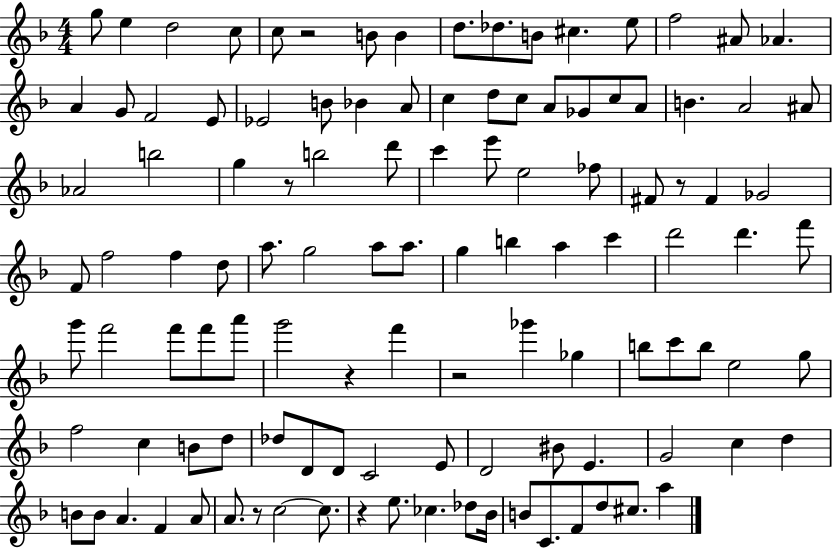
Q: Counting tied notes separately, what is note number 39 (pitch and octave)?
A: C6